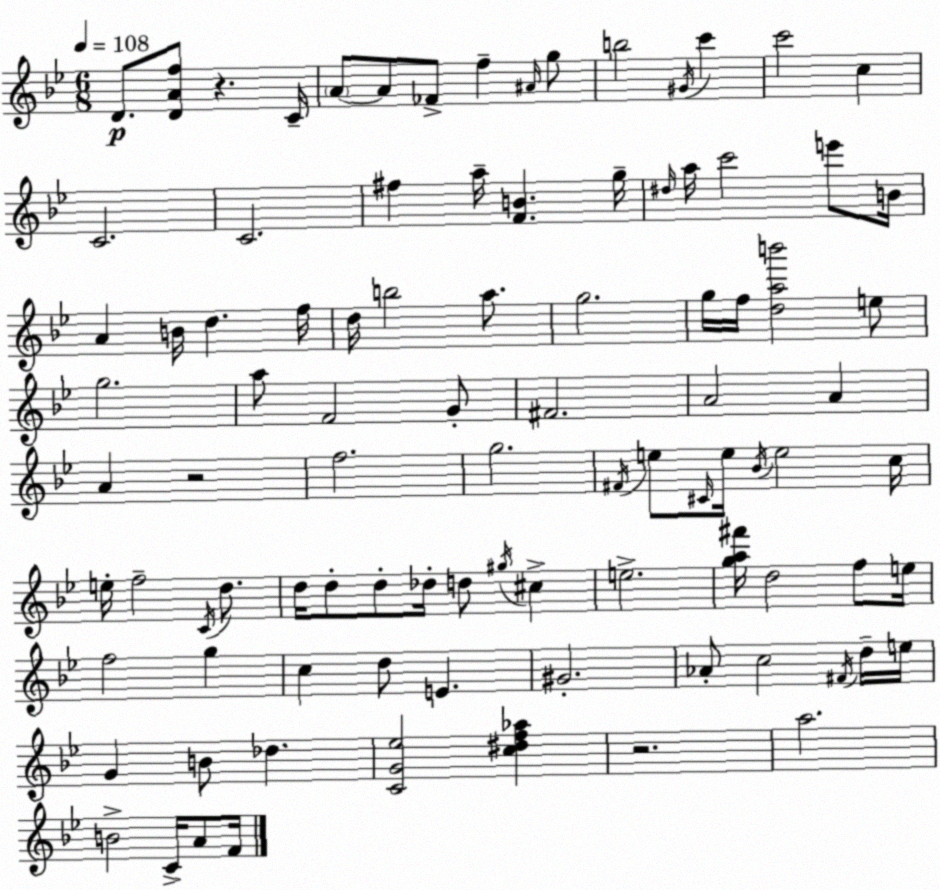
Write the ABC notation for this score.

X:1
T:
M:6/8
L:1/8
Q:1/4=108
K:Gm
!p!D3/2 [DAf] z3 !tenuto!C/2 | A- A !accent!_F !tenuto!=f2 {^A/2} g | =b4 {/^G/2} c'2 | c'4 c2 |
C6 | C6 | ^f2 !tenuto!a/2 [=F=B]3 !tenuto!g/2 | {^d/2} a/2 c'4 =e' =B/2 |
A2 =B/2 d3 f/2 | d/2 =b4 a3/2 | g6 | g/2 f/2 [da=b']4 =e |
g6 | a F4 .G | ^F6 | A4 A2 |
A2 z4 | f6 | g6 | {/^F/2} =e {^C/2} =e/2 {/B/2} =e4 =c/2 |
.=e/2 !tenuto!f4 {/C/2} d3/2 | d/2 .d .d ._d/2 =d {/^g/2} !accent!^c2 | !accent!=e6 | [ga^f']/2 d4 =f =e/2 |
f4 g2 | c2 d =E3 | .^G6 | ._A c4 {/^F/2} !tenuto!d/2 =e/2 |
G2 =B _d3 | [CGe]4 [c^df_a]2 | z6 | a6 |
!accent!=B4 !accent!C/2 A F/2 |]